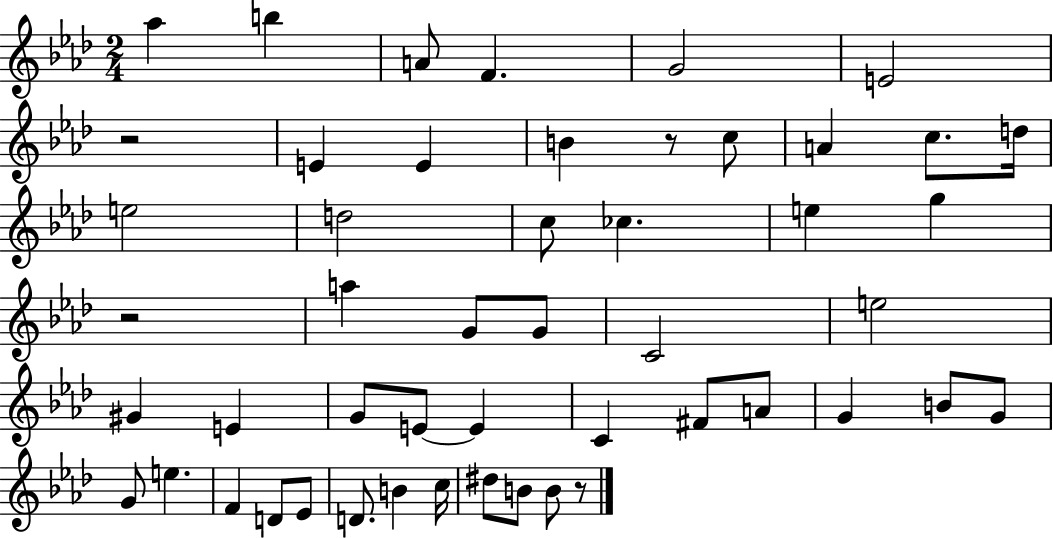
{
  \clef treble
  \numericTimeSignature
  \time 2/4
  \key aes \major
  aes''4 b''4 | a'8 f'4. | g'2 | e'2 | \break r2 | e'4 e'4 | b'4 r8 c''8 | a'4 c''8. d''16 | \break e''2 | d''2 | c''8 ces''4. | e''4 g''4 | \break r2 | a''4 g'8 g'8 | c'2 | e''2 | \break gis'4 e'4 | g'8 e'8~ e'4 | c'4 fis'8 a'8 | g'4 b'8 g'8 | \break g'8 e''4. | f'4 d'8 ees'8 | d'8. b'4 c''16 | dis''8 b'8 b'8 r8 | \break \bar "|."
}